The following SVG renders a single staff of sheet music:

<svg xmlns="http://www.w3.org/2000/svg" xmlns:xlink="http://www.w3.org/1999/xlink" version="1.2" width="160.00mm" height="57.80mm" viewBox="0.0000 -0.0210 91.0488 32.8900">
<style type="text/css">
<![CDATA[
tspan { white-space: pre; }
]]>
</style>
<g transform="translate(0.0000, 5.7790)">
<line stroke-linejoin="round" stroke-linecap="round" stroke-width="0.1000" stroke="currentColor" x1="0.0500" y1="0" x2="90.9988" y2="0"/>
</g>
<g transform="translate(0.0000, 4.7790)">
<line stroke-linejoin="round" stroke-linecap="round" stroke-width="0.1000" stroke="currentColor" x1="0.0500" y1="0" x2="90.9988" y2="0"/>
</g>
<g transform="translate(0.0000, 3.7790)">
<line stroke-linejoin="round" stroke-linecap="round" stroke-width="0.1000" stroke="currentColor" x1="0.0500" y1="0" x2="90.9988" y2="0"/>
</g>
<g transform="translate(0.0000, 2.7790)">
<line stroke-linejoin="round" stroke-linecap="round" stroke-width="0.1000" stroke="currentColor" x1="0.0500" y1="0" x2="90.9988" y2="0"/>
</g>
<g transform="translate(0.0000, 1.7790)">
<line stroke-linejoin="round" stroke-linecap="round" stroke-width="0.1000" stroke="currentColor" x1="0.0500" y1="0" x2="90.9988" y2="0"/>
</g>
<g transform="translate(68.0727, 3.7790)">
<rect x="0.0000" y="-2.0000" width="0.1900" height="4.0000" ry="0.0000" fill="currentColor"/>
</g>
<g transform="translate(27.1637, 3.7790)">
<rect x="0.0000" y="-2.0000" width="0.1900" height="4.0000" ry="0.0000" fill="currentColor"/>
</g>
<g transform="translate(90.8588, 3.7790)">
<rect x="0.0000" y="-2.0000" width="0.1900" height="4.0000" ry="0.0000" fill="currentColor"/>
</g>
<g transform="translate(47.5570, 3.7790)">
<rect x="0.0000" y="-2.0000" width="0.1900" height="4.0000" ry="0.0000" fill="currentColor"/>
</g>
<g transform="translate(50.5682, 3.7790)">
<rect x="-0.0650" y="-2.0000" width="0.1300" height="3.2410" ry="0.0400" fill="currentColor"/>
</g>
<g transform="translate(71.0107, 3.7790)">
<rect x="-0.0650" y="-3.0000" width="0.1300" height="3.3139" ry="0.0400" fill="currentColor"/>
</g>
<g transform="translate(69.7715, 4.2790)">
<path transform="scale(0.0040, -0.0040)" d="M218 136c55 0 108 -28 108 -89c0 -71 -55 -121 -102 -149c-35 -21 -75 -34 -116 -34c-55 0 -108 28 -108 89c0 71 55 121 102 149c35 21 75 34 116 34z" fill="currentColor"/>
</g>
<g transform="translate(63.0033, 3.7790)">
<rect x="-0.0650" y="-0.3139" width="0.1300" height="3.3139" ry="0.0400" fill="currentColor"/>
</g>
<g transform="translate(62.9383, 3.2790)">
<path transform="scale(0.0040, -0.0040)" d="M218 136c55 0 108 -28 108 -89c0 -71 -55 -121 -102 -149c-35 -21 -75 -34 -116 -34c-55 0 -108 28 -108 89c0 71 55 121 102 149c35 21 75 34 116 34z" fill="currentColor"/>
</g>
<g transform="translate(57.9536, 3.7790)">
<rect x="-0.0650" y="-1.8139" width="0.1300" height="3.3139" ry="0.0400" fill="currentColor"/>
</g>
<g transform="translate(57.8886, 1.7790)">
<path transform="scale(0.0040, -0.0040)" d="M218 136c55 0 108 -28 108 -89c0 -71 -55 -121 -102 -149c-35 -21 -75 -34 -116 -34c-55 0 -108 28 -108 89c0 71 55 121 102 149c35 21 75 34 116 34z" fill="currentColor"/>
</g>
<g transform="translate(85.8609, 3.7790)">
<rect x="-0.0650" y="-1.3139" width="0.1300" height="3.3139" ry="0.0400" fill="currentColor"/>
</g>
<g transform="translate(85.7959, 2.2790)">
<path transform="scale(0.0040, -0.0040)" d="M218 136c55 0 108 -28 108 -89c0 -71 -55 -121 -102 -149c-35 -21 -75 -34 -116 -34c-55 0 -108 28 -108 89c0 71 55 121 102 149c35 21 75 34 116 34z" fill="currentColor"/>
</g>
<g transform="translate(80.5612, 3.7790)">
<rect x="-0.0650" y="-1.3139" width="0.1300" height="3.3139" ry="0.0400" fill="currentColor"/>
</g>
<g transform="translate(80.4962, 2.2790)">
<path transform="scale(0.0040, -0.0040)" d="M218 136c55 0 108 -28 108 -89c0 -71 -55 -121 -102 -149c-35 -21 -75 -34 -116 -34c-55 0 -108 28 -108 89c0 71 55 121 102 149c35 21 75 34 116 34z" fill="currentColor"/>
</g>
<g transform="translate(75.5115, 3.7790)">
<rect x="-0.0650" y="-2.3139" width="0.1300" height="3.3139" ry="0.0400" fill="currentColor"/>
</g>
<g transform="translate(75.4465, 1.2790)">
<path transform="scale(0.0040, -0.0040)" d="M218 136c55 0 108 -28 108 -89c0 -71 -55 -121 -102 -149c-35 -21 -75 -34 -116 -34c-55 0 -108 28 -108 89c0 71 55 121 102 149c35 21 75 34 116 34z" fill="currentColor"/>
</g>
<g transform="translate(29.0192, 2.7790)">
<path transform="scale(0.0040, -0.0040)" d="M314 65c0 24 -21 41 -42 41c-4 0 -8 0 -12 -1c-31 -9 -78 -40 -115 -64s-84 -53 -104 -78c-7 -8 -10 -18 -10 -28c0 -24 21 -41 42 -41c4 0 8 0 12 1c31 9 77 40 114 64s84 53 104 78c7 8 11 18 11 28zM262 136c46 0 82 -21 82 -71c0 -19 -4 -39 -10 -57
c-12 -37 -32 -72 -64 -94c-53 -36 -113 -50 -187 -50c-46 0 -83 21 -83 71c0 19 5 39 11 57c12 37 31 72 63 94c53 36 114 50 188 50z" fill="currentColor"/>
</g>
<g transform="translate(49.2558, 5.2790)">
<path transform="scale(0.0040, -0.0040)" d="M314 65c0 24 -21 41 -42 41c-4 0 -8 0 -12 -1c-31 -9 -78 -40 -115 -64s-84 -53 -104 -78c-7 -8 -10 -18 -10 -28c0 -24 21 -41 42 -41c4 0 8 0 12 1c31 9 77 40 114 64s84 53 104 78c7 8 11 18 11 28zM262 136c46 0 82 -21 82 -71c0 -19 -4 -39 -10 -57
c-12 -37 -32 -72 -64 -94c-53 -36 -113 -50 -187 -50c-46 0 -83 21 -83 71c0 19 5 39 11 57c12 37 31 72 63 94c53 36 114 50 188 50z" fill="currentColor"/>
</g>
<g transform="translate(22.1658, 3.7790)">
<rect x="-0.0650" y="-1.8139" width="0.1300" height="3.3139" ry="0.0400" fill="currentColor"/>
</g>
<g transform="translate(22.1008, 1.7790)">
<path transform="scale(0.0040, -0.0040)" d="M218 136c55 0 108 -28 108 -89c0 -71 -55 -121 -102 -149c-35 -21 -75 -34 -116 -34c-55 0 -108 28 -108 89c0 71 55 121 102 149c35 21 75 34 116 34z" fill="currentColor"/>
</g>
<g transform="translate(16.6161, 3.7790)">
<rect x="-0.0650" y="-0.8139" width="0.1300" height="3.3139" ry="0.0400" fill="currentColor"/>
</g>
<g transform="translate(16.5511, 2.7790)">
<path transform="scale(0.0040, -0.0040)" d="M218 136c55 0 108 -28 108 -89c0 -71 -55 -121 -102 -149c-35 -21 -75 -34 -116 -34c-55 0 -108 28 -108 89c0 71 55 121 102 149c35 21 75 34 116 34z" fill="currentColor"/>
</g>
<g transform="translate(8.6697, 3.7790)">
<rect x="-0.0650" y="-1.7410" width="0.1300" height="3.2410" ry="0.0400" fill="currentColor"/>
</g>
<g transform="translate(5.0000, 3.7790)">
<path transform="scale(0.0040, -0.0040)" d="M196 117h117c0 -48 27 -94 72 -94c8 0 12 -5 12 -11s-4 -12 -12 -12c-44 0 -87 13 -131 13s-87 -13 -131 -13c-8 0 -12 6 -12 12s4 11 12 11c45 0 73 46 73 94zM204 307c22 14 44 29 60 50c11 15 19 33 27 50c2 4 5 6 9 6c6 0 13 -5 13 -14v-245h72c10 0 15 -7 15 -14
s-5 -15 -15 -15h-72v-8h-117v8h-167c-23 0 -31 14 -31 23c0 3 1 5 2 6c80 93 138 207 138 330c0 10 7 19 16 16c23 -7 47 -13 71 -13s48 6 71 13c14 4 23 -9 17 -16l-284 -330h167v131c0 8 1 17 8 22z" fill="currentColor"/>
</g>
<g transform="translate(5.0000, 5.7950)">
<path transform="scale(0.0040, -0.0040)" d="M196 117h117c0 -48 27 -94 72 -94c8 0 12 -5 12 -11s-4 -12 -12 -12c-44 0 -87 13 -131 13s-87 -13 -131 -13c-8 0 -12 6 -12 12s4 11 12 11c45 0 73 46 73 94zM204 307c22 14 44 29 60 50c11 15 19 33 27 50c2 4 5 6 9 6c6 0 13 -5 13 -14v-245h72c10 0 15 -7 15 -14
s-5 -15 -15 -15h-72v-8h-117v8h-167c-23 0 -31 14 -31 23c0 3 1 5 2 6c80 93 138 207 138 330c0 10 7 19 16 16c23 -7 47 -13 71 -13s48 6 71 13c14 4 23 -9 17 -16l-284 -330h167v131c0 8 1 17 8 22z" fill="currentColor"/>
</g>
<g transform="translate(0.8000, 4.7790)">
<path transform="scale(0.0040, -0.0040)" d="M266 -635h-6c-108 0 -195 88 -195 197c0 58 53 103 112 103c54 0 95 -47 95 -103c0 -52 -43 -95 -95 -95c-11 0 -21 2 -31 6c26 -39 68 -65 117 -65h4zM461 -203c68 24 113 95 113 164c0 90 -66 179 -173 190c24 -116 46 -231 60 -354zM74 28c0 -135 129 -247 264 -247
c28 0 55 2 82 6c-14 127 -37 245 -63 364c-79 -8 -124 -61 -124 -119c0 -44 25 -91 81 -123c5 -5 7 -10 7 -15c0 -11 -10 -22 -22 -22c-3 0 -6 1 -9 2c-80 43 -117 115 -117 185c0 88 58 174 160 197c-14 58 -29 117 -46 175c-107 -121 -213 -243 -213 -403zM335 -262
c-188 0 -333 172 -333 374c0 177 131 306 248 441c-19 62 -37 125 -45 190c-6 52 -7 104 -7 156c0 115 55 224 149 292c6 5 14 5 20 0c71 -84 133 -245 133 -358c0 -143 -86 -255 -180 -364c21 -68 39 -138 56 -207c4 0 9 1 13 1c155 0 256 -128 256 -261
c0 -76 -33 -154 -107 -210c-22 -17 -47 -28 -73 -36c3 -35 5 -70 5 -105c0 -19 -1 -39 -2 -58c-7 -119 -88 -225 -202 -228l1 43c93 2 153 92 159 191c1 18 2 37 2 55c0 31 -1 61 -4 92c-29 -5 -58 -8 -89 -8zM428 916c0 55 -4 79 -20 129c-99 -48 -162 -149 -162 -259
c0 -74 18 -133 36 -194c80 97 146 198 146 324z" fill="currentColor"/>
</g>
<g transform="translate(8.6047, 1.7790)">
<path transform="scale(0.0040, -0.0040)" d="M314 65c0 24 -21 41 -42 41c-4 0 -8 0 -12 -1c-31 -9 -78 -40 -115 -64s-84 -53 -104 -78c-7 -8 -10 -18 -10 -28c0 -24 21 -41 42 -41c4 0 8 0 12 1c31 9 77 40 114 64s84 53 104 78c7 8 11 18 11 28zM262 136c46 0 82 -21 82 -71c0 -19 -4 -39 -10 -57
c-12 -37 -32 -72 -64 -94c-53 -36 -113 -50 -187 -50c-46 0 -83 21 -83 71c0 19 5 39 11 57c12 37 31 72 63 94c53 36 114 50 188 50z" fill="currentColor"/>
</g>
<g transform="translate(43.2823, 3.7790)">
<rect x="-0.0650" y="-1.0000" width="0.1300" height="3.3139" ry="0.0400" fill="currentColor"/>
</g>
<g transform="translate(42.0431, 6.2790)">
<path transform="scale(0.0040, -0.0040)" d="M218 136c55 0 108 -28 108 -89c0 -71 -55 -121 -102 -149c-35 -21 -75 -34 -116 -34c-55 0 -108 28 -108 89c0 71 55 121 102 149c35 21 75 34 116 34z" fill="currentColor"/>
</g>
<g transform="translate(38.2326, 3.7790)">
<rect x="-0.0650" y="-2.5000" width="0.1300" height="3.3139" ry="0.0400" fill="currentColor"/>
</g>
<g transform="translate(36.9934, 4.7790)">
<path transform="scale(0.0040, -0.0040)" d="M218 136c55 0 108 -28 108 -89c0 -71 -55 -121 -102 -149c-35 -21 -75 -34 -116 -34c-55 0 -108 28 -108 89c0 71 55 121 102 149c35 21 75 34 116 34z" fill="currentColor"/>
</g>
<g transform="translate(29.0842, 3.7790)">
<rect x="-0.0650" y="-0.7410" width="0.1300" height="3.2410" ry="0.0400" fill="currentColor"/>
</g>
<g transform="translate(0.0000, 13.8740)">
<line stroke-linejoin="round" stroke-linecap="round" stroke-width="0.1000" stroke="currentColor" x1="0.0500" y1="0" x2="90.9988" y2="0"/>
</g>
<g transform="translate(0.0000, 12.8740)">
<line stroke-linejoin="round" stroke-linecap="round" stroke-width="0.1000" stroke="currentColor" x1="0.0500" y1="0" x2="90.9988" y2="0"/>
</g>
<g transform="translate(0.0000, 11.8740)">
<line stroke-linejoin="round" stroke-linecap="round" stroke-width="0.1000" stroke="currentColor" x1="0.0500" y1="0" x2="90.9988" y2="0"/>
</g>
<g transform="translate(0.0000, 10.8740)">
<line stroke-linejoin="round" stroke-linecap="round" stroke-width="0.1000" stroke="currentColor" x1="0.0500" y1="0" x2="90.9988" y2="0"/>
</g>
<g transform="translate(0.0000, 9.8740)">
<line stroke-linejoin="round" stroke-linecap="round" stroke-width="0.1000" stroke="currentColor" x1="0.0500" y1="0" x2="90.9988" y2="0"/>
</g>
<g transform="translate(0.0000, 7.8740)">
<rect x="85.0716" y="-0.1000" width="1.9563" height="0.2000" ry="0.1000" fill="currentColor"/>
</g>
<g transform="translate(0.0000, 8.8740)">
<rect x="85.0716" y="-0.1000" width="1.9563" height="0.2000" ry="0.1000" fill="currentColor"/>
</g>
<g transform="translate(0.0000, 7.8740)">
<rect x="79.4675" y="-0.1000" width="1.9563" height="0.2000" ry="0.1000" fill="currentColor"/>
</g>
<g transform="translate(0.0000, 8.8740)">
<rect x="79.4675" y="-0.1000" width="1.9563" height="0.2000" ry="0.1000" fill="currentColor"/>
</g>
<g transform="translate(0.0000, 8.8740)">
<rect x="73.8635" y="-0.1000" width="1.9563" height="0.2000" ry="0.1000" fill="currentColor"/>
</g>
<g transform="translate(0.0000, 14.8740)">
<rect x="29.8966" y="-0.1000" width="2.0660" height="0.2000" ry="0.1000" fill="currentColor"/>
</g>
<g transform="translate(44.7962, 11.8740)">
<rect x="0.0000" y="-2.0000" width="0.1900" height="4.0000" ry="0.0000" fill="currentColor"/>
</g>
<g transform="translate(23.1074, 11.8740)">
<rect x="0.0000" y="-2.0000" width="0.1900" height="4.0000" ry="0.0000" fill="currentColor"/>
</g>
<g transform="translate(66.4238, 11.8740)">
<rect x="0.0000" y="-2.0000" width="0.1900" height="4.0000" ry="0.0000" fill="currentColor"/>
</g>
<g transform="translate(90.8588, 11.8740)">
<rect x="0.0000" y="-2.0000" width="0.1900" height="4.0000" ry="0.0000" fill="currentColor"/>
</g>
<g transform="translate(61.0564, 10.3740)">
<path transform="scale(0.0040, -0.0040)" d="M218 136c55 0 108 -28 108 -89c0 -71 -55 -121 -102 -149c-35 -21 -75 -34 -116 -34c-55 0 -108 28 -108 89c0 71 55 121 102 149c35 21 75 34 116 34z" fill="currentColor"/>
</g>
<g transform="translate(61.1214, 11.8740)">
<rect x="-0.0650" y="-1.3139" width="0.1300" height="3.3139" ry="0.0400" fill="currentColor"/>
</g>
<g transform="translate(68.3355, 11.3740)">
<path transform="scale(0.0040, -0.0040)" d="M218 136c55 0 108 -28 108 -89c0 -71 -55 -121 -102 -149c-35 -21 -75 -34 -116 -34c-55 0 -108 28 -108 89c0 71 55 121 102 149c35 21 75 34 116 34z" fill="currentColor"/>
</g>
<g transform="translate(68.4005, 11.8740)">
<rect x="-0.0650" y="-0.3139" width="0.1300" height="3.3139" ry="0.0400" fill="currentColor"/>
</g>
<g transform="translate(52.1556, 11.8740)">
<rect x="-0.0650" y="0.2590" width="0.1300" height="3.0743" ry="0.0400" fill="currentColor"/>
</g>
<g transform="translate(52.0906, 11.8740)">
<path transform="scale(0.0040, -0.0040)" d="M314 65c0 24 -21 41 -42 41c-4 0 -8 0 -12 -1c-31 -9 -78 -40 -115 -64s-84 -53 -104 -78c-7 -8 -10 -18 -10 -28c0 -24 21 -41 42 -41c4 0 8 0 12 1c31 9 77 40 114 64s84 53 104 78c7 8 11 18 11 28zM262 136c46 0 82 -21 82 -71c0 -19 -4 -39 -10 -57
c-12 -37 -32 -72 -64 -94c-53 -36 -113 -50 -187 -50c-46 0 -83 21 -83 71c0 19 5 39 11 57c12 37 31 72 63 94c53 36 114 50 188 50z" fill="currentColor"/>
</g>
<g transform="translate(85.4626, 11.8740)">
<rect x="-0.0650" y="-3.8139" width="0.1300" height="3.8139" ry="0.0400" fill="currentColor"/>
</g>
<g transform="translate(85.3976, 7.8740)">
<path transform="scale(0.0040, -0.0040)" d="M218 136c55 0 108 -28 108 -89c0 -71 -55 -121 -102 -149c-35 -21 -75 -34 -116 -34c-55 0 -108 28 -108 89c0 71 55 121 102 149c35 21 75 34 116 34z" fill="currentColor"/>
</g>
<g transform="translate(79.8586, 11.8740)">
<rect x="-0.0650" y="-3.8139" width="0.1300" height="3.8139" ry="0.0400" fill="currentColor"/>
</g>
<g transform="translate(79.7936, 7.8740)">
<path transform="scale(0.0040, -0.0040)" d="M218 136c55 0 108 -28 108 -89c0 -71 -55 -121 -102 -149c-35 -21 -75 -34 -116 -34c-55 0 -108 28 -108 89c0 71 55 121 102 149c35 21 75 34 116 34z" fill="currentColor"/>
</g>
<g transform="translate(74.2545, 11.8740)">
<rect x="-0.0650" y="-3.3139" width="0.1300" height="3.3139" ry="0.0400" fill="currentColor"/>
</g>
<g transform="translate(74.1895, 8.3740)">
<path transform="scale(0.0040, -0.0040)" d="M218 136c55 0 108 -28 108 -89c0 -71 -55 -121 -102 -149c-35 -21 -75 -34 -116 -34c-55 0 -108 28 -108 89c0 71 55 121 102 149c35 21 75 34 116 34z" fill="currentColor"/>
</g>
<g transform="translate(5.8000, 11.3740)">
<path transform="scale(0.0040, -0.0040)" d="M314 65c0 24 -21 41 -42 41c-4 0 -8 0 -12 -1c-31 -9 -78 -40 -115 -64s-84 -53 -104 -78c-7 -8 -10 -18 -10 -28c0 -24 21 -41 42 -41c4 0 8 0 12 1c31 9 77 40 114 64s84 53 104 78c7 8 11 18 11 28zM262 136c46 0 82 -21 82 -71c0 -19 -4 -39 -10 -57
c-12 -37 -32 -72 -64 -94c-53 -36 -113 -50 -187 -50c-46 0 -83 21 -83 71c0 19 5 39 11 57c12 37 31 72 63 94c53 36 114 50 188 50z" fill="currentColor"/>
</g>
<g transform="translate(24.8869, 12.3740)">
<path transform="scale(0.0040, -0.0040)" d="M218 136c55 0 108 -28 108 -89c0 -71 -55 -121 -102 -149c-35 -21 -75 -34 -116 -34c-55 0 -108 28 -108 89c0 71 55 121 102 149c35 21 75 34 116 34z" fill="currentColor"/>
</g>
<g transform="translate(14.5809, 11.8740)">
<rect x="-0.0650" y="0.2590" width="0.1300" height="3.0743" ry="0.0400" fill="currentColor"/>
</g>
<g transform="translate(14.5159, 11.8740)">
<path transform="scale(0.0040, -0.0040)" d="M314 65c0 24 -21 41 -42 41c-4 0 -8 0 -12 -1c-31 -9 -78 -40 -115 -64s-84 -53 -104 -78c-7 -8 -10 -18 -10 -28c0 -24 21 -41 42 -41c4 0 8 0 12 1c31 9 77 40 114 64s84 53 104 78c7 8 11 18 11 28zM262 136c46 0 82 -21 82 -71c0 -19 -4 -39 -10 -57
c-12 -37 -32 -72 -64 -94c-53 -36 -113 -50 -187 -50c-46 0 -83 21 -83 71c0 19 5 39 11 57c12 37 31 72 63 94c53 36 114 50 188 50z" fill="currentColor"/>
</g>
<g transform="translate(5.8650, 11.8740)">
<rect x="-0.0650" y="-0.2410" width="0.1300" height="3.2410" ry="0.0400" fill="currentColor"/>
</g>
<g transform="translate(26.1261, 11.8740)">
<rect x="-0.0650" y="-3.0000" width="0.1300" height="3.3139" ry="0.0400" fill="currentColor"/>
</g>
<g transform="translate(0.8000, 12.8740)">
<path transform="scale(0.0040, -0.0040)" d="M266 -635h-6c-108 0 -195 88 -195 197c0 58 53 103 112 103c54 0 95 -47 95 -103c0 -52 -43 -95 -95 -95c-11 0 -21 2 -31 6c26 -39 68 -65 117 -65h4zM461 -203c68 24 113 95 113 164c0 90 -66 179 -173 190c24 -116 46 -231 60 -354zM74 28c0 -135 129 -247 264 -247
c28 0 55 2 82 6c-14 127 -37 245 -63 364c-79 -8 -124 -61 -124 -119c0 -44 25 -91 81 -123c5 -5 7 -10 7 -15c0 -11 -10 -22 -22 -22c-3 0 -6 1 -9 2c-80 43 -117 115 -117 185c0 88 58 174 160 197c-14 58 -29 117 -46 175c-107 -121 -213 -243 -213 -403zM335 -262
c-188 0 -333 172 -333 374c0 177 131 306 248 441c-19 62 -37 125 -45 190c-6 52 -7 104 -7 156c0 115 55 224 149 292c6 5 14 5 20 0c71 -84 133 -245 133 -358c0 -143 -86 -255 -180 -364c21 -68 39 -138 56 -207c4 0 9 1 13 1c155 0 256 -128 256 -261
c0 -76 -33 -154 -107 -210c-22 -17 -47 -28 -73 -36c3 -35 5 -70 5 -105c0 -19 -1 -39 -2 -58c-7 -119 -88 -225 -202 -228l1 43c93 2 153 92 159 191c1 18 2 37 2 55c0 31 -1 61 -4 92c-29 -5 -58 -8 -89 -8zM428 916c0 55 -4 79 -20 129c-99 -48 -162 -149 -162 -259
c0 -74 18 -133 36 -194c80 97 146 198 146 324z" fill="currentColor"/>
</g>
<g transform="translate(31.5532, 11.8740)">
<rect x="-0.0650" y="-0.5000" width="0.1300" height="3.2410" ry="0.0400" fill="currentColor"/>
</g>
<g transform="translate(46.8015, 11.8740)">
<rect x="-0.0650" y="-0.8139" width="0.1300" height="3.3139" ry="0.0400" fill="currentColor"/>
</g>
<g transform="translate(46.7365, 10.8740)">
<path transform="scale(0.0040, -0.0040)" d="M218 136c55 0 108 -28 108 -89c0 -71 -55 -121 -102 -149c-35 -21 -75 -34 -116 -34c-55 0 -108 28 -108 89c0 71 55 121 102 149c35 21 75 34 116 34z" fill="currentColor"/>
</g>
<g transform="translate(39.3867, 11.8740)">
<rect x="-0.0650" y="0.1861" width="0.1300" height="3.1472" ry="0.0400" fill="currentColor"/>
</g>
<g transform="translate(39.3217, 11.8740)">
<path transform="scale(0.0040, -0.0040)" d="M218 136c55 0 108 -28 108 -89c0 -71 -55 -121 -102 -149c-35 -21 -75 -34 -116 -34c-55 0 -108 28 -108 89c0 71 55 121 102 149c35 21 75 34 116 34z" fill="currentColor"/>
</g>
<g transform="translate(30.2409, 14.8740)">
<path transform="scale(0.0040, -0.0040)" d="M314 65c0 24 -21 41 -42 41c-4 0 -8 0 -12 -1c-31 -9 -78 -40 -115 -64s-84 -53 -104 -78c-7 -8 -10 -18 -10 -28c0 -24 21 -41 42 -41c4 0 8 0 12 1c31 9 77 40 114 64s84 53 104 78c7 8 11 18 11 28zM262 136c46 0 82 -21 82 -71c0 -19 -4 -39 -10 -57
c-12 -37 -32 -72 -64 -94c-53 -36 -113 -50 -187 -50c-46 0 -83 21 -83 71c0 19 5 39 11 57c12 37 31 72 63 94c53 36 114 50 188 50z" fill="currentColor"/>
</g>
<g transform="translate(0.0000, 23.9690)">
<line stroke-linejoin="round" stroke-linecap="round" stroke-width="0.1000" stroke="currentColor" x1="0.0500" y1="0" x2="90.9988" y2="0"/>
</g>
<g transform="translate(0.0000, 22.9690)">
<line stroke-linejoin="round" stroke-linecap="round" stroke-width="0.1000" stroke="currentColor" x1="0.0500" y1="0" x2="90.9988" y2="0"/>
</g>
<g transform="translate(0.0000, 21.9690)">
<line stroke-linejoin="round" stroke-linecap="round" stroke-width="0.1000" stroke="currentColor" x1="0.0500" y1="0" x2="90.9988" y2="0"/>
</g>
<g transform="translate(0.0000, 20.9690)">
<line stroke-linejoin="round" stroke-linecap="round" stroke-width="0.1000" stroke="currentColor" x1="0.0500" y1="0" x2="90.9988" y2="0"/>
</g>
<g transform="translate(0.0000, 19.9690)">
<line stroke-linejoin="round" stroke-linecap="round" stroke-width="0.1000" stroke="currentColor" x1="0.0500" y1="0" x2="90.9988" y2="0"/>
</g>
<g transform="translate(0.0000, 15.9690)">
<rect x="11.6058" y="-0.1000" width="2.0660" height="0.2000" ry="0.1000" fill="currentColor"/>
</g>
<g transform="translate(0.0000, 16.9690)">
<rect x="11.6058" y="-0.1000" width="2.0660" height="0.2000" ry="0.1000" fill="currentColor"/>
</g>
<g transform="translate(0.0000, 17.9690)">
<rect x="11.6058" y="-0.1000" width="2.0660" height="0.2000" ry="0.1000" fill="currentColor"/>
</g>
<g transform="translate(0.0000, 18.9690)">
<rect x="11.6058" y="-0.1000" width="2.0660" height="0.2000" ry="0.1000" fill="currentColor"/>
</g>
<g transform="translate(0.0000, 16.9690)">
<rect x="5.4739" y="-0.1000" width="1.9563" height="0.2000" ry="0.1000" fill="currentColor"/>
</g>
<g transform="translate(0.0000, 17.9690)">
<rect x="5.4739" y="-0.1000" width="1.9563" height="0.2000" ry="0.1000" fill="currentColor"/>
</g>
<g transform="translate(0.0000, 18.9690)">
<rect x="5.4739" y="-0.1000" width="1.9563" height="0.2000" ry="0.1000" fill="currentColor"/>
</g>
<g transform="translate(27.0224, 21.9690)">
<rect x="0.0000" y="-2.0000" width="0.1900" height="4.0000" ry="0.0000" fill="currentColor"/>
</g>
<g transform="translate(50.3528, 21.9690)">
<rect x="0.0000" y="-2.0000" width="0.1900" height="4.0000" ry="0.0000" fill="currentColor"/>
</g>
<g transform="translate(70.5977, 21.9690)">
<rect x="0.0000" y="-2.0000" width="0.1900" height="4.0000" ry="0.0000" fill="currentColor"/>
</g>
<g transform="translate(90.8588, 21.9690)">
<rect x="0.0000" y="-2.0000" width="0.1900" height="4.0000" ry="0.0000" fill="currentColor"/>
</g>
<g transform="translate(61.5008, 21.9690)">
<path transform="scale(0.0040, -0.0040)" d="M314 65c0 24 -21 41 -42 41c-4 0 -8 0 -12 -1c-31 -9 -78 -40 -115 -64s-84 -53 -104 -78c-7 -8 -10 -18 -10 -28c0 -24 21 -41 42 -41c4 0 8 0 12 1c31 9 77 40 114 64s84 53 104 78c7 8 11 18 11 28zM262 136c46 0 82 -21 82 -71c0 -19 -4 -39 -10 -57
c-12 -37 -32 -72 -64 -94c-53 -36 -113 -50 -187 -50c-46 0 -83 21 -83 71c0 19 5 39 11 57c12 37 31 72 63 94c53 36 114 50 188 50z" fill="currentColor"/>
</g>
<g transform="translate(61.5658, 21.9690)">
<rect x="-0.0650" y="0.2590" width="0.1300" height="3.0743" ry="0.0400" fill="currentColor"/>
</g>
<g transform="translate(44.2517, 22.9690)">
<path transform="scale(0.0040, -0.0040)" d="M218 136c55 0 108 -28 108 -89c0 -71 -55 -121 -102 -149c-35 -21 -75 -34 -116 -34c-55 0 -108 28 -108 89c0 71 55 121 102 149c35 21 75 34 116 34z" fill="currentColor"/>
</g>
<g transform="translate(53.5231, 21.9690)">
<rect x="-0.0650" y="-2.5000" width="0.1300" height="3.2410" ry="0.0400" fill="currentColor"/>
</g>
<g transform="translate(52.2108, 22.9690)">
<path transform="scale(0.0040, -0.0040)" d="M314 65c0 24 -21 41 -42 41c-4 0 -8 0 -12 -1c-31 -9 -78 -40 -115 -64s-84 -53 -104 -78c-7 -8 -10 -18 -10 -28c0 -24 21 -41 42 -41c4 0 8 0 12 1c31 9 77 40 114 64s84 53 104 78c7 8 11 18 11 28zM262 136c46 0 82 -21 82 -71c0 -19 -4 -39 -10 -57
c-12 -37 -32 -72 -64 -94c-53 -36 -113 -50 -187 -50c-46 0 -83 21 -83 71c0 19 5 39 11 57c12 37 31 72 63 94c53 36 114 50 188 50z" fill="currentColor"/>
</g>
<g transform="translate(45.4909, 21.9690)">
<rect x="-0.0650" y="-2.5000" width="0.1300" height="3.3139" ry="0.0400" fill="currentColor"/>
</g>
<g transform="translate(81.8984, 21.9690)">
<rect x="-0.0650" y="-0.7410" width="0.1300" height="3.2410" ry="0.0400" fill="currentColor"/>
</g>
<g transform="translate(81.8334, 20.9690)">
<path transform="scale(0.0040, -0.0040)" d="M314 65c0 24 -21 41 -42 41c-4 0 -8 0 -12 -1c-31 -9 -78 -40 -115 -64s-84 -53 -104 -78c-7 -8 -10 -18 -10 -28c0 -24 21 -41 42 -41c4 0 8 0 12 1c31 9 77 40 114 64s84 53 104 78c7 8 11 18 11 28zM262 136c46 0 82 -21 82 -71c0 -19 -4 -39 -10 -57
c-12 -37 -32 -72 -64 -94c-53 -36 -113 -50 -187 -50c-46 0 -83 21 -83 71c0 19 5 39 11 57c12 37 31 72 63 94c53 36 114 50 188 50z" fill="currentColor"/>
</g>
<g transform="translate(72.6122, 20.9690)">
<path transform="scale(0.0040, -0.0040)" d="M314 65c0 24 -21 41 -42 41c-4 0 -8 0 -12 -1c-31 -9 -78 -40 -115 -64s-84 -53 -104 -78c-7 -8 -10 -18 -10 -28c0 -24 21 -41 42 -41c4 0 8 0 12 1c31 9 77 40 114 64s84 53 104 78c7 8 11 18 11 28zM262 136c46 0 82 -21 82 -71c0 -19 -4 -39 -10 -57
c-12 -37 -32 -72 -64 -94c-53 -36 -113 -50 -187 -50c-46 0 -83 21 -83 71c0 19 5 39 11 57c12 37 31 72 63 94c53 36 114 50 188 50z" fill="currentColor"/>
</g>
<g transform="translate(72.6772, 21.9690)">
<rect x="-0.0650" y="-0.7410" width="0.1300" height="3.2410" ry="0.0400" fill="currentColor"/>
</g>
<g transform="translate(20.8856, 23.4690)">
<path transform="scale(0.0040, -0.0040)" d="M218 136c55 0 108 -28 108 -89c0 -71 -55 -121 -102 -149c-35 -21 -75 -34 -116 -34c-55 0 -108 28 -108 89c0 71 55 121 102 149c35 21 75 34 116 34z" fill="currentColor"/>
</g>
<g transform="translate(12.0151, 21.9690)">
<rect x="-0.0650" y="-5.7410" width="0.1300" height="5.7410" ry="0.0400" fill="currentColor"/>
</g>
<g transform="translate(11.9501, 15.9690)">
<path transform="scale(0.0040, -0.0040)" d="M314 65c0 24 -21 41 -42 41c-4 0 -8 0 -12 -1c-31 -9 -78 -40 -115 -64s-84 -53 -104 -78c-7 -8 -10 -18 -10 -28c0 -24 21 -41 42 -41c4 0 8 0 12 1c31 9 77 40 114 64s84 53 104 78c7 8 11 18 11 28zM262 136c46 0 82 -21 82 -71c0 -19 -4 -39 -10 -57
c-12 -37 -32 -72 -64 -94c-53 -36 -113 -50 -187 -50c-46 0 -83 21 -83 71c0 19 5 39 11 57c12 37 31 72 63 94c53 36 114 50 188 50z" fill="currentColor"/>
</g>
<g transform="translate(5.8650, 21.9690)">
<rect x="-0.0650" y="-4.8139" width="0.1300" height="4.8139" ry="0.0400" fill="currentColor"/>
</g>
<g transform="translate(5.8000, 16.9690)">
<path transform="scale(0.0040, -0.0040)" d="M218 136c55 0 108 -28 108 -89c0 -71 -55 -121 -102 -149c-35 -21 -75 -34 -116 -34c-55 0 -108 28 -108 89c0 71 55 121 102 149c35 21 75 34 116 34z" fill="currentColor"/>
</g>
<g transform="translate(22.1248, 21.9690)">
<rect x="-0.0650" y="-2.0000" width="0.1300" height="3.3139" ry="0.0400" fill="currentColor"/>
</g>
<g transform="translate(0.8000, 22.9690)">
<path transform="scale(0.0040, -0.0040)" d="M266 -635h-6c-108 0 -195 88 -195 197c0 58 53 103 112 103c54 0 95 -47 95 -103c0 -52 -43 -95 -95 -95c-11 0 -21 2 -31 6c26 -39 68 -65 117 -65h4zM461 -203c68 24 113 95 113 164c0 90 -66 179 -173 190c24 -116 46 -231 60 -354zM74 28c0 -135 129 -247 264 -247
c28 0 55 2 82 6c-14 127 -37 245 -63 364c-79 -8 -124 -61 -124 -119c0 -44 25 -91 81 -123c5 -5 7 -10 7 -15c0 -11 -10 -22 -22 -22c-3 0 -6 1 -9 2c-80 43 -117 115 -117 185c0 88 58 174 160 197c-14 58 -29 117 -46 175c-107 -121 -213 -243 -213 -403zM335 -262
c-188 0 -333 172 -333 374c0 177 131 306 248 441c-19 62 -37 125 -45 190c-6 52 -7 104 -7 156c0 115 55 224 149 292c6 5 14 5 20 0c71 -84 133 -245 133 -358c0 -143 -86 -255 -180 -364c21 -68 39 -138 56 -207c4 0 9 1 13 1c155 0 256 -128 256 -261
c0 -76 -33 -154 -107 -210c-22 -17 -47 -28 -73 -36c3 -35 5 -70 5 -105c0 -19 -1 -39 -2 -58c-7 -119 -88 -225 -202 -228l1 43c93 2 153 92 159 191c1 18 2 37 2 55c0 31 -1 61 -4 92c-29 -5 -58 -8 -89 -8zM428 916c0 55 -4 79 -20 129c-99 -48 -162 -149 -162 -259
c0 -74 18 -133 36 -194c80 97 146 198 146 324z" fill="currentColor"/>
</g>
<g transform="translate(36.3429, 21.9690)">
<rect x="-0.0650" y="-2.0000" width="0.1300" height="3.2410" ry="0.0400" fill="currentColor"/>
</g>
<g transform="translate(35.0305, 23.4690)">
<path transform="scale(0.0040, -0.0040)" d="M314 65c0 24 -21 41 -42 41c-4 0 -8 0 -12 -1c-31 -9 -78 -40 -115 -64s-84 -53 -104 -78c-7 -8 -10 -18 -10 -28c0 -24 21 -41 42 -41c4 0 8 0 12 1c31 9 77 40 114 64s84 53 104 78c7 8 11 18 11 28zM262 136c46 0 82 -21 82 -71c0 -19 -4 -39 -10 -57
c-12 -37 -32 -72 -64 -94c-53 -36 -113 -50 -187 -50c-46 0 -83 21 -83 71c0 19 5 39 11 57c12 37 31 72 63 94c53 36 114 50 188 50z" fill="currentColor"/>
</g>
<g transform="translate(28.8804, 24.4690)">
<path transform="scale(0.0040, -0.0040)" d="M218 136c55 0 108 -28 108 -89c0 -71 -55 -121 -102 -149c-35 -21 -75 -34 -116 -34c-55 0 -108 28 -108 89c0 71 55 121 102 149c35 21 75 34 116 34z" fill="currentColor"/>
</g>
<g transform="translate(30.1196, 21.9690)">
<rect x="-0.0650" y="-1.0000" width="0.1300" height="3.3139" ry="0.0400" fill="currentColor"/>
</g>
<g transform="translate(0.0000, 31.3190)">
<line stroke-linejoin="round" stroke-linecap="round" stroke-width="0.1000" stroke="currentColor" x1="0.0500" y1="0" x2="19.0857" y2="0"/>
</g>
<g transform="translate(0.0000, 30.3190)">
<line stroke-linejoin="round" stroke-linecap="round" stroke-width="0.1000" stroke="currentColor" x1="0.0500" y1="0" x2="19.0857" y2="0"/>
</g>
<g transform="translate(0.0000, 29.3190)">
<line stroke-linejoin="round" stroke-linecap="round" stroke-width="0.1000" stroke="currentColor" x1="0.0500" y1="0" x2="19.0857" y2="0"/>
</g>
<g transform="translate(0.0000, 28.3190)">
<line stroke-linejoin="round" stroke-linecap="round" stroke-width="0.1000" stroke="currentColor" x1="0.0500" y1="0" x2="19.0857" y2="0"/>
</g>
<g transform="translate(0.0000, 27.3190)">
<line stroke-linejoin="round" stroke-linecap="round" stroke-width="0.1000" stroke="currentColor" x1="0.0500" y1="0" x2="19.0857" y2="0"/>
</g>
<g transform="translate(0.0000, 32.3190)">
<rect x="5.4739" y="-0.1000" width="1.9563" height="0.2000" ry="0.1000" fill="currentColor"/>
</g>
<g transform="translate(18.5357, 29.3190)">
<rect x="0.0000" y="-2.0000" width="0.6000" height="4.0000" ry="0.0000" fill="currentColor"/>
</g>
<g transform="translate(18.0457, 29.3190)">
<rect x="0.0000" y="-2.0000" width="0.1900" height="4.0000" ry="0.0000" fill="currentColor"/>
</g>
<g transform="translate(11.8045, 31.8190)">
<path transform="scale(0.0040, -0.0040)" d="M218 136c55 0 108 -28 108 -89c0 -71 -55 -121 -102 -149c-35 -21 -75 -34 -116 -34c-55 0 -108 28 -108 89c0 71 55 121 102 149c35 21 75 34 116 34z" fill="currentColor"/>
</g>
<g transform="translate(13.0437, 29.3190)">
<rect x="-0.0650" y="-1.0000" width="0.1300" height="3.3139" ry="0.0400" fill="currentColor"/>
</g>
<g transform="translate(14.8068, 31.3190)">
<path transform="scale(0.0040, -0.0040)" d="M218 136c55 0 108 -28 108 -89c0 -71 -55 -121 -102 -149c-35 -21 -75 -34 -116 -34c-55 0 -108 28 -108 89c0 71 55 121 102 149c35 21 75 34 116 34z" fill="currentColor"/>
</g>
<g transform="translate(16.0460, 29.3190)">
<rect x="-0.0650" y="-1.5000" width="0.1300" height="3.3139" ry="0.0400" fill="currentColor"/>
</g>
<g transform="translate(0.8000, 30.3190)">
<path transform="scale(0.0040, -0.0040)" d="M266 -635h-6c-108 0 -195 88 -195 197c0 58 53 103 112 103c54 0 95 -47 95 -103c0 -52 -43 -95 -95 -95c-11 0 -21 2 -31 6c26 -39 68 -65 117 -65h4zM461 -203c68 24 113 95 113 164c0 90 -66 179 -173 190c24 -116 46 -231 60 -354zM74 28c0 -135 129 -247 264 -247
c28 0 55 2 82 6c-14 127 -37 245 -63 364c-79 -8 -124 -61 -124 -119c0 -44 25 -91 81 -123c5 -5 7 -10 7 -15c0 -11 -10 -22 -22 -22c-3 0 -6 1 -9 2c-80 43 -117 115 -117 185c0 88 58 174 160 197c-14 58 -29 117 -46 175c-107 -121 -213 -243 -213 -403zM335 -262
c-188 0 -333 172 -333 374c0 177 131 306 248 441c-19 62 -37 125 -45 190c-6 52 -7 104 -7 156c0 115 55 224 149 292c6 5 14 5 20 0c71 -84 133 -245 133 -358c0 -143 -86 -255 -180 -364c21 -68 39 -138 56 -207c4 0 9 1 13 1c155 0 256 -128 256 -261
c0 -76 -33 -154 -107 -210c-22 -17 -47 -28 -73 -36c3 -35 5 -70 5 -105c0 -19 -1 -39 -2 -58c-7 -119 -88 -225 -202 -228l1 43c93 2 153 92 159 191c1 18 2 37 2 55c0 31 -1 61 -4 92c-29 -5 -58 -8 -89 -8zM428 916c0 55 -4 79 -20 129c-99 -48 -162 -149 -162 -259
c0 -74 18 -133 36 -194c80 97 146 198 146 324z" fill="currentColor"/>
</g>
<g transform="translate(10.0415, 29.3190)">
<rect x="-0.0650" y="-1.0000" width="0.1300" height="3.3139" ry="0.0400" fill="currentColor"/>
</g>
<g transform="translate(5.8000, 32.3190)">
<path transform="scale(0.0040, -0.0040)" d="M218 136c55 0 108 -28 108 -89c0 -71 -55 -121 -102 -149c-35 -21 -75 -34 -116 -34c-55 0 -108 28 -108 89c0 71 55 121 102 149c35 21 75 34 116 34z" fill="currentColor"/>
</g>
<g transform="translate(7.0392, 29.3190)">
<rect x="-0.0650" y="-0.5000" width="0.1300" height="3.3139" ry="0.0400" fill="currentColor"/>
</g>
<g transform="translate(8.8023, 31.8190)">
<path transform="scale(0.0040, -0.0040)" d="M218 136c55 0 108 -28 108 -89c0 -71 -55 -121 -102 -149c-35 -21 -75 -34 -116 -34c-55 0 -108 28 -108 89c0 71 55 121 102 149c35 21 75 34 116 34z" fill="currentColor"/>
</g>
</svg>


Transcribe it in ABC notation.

X:1
T:
M:4/4
L:1/8
K:C
f4 d2 f2 | d4 G2 D2 | F4 f2 c2 | A2 g2 e2 e2 |
c4 B4 | A2 C4 B2 | d2 B4 e2 | c2 b2 c'2 c'2 |
e'2 g'4 F2 | D2 F4 G2 | G4 B4 | d4 d4 |
C2 D2 D2 E2 |]